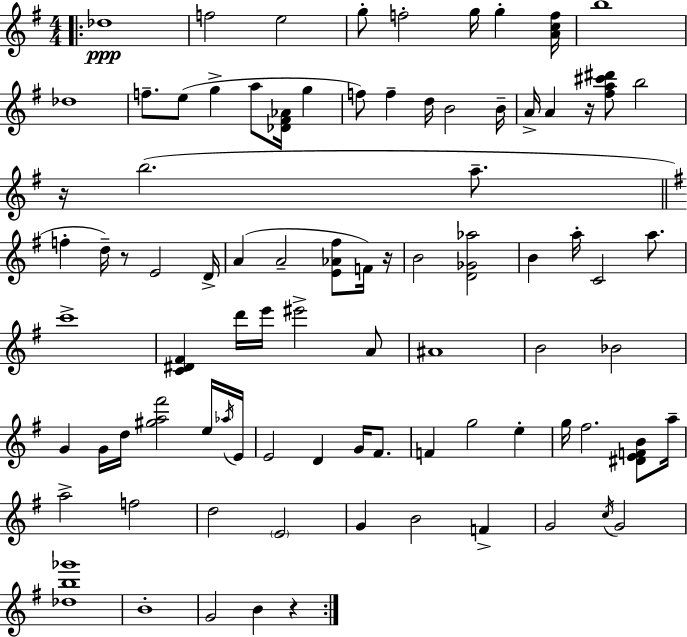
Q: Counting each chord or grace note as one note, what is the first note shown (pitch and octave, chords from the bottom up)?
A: Db5